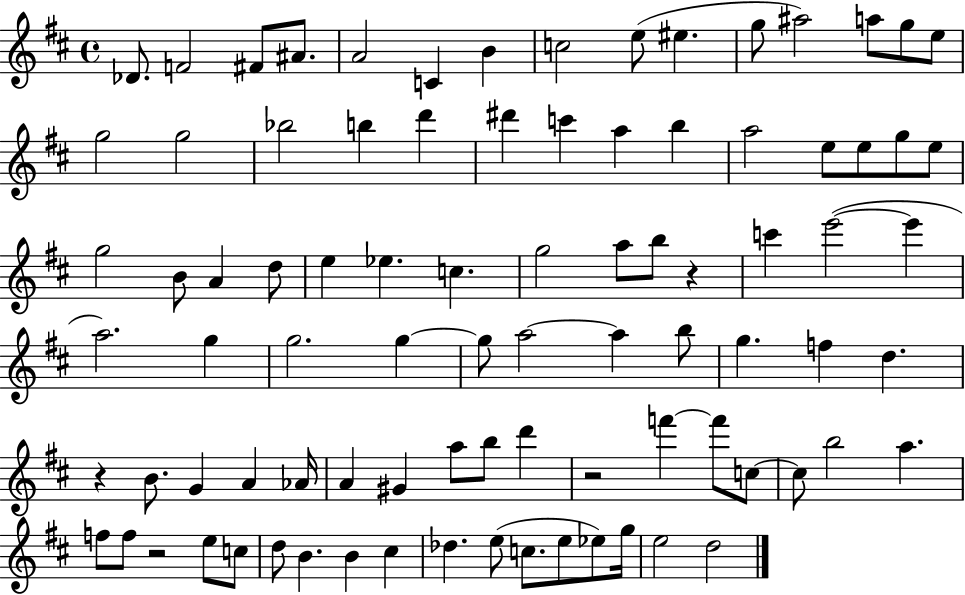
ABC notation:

X:1
T:
M:C
L:1/8
K:D
_D3/2 =F4 ^F ^A3/2 | A4 =C2 B2 | =c4 (e ^e3 | g ^a4) =a g e |
g4 g4 | _b4 =b2 d'2 | ^d'2 =c'2 a2 b2 | a4 e e g e |
g4 B A2 d | e2 _e3 =c3 | g4 a b z2 | =c'2 (e'4- e'2 |
a6) g2 | g6 g2- | g a4- a2 b | g3 =f2 d3 |
z2 B3/2 G2 A2 _A/2 | A2 ^G2 a b d'2 | z4 =f'2- =f' =c- | =c b4 a3 |
=f =f z4 e =c | d B3 B2 c2 | _d3 (e =c3/2 e _e) g/2 | e4 d4 |]